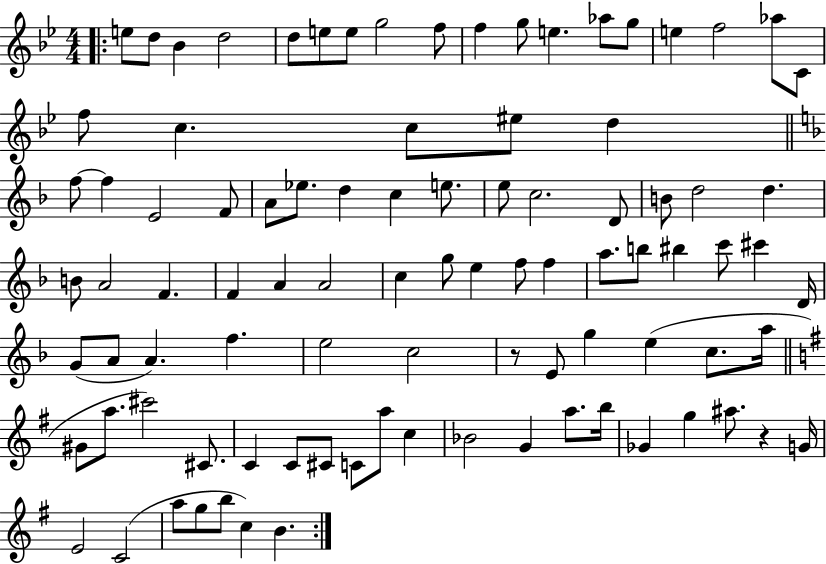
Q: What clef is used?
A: treble